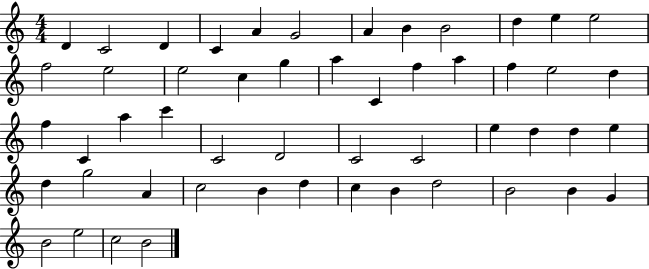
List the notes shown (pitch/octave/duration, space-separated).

D4/q C4/h D4/q C4/q A4/q G4/h A4/q B4/q B4/h D5/q E5/q E5/h F5/h E5/h E5/h C5/q G5/q A5/q C4/q F5/q A5/q F5/q E5/h D5/q F5/q C4/q A5/q C6/q C4/h D4/h C4/h C4/h E5/q D5/q D5/q E5/q D5/q G5/h A4/q C5/h B4/q D5/q C5/q B4/q D5/h B4/h B4/q G4/q B4/h E5/h C5/h B4/h